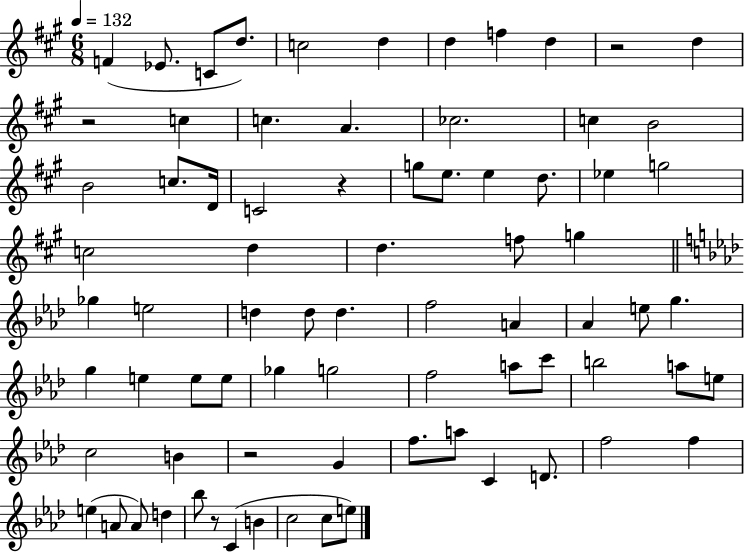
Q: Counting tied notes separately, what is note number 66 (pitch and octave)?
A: D5